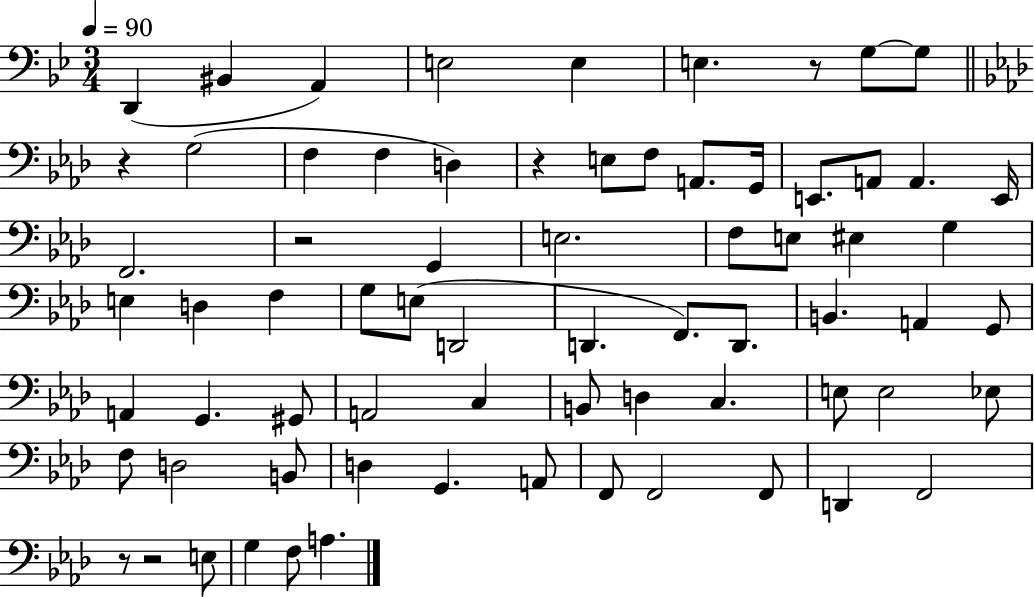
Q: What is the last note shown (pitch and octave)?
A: A3